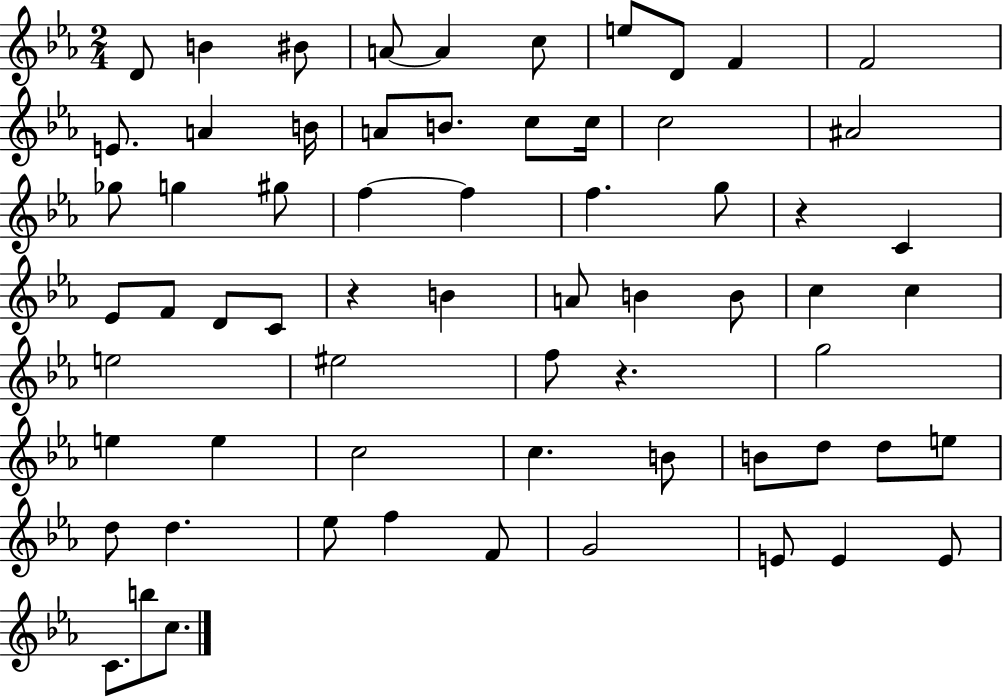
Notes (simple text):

D4/e B4/q B#4/e A4/e A4/q C5/e E5/e D4/e F4/q F4/h E4/e. A4/q B4/s A4/e B4/e. C5/e C5/s C5/h A#4/h Gb5/e G5/q G#5/e F5/q F5/q F5/q. G5/e R/q C4/q Eb4/e F4/e D4/e C4/e R/q B4/q A4/e B4/q B4/e C5/q C5/q E5/h E#5/h F5/e R/q. G5/h E5/q E5/q C5/h C5/q. B4/e B4/e D5/e D5/e E5/e D5/e D5/q. Eb5/e F5/q F4/e G4/h E4/e E4/q E4/e C4/e. B5/e C5/e.